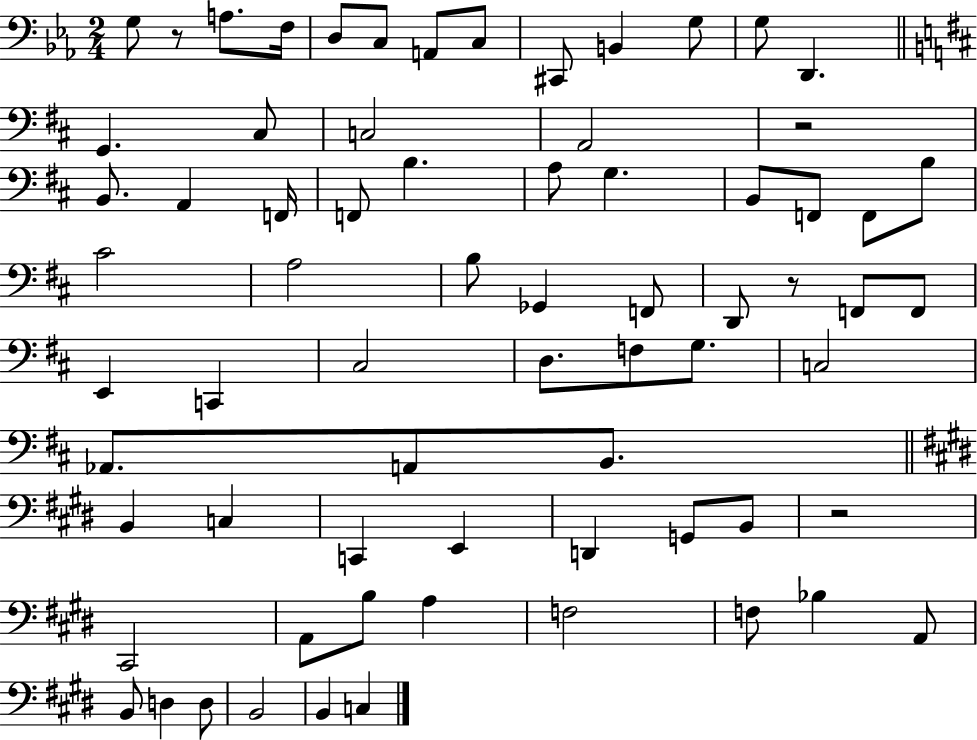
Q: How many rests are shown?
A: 4